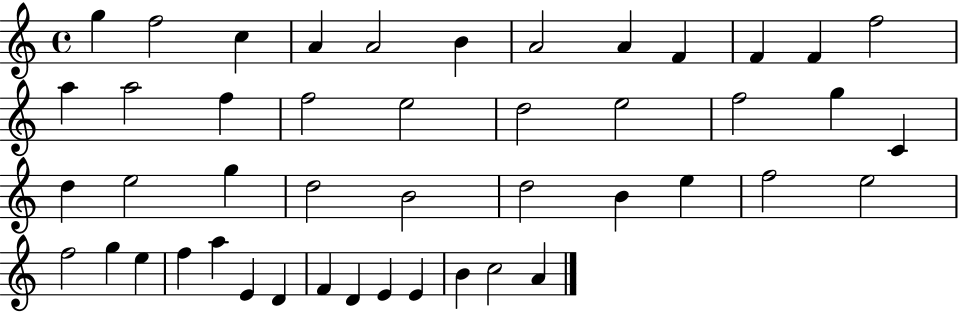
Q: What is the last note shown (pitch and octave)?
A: A4